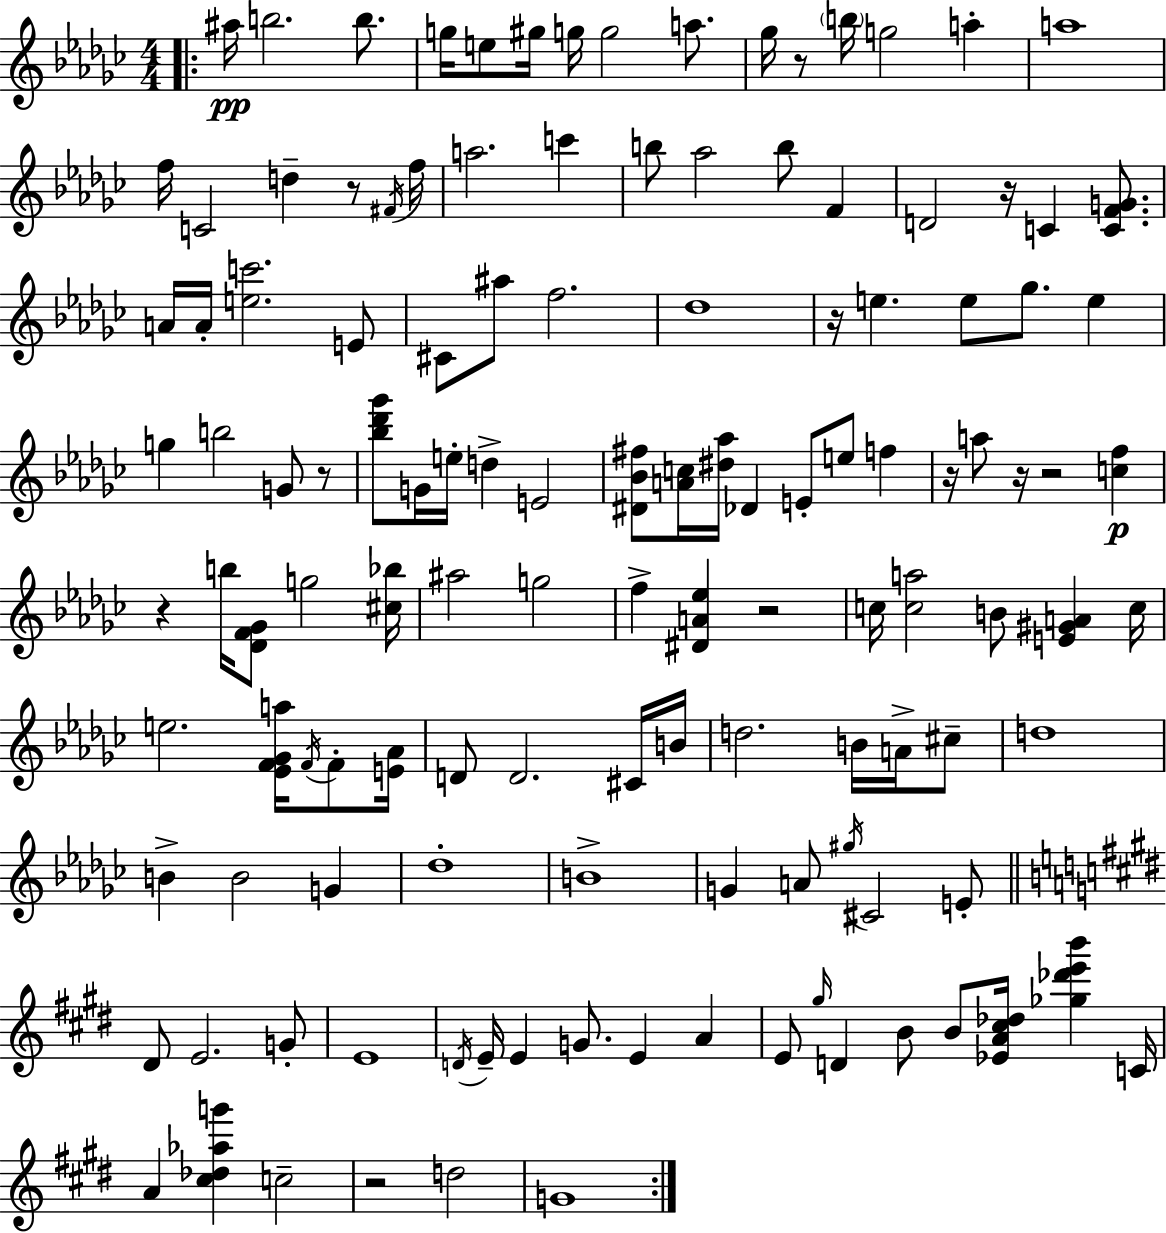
A#5/s B5/h. B5/e. G5/s E5/e G#5/s G5/s G5/h A5/e. Gb5/s R/e B5/s G5/h A5/q A5/w F5/s C4/h D5/q R/e {F#4/s} F5/s A5/h. C6/q B5/e Ab5/h B5/e F4/q D4/h R/s C4/q [C4,F4,G4]/e. A4/s A4/s [E5,C6]/h. E4/e C#4/e A#5/e F5/h. Db5/w R/s E5/q. E5/e Gb5/e. E5/q G5/q B5/h G4/e R/e [Bb5,Db6,Gb6]/e G4/s E5/s D5/q E4/h [D#4,Bb4,F#5]/e [A4,C5]/s [D#5,Ab5]/s Db4/q E4/e E5/e F5/q R/s A5/e R/s R/h [C5,F5]/q R/q B5/s [Db4,F4,Gb4]/e G5/h [C#5,Bb5]/s A#5/h G5/h F5/q [D#4,A4,Eb5]/q R/h C5/s [C5,A5]/h B4/e [E4,G#4,A4]/q C5/s E5/h. [Eb4,F4,Gb4,A5]/s {F4/s} F4/e [E4,Ab4]/s D4/e D4/h. C#4/s B4/s D5/h. B4/s A4/s C#5/e D5/w B4/q B4/h G4/q Db5/w B4/w G4/q A4/e {G#5/s} C#4/h E4/e D#4/e E4/h. G4/e E4/w {D4/s} E4/s E4/q G4/e. E4/q A4/q E4/e {G#5/s} D4/q B4/e B4/e [Eb4,A4,C#5,Db5]/s [Gb5,Db6,E6,B6]/q C4/s A4/q [C#5,Db5,Ab5,G6]/q C5/h R/h D5/h G4/w